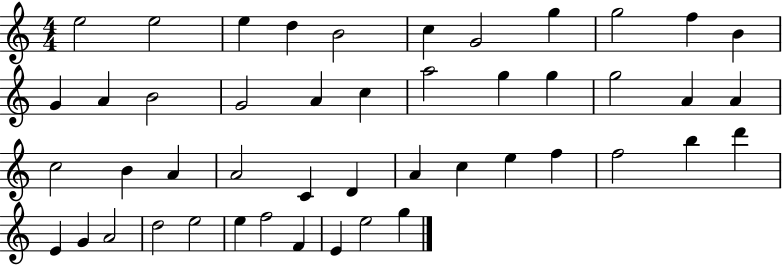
E5/h E5/h E5/q D5/q B4/h C5/q G4/h G5/q G5/h F5/q B4/q G4/q A4/q B4/h G4/h A4/q C5/q A5/h G5/q G5/q G5/h A4/q A4/q C5/h B4/q A4/q A4/h C4/q D4/q A4/q C5/q E5/q F5/q F5/h B5/q D6/q E4/q G4/q A4/h D5/h E5/h E5/q F5/h F4/q E4/q E5/h G5/q